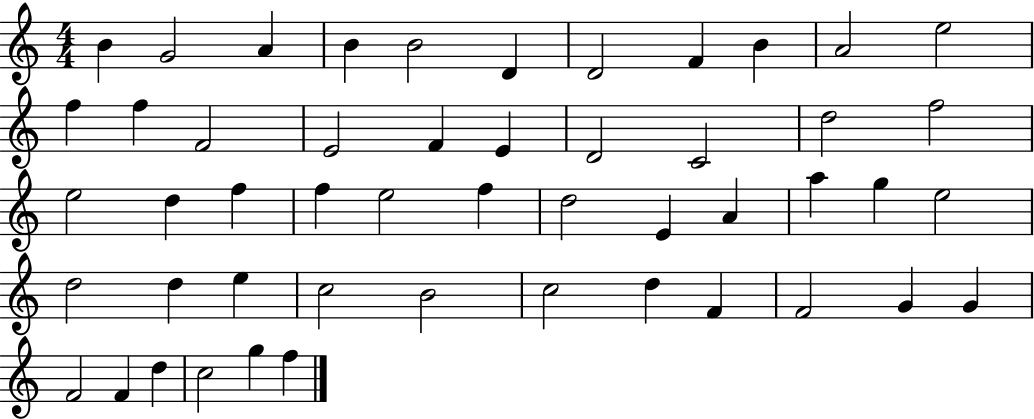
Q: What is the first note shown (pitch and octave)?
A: B4